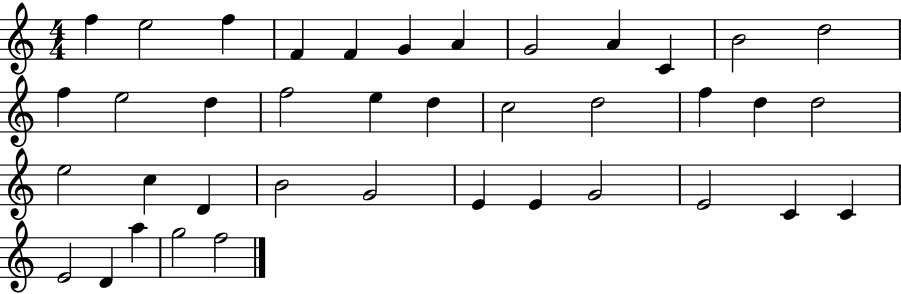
F5/q E5/h F5/q F4/q F4/q G4/q A4/q G4/h A4/q C4/q B4/h D5/h F5/q E5/h D5/q F5/h E5/q D5/q C5/h D5/h F5/q D5/q D5/h E5/h C5/q D4/q B4/h G4/h E4/q E4/q G4/h E4/h C4/q C4/q E4/h D4/q A5/q G5/h F5/h